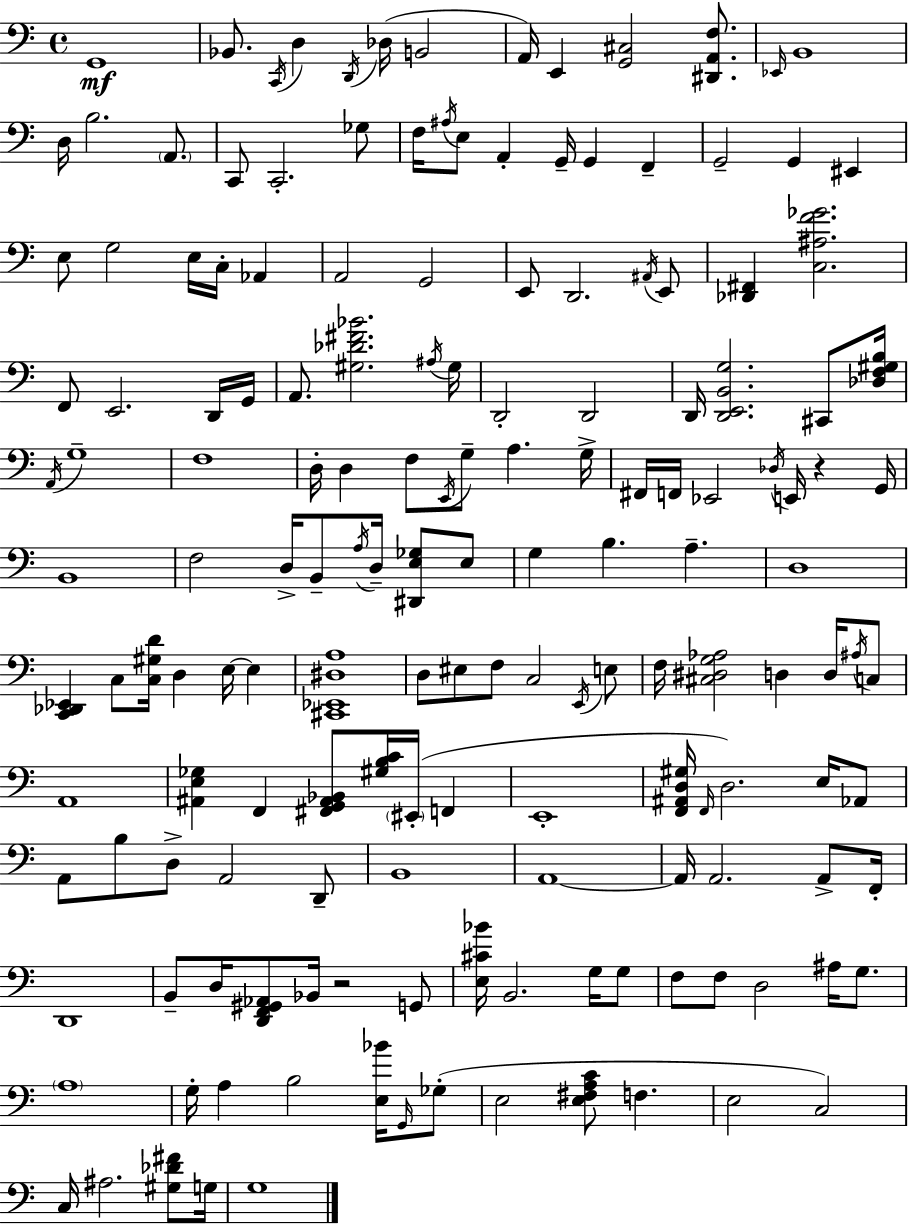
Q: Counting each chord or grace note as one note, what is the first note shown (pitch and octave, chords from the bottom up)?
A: G2